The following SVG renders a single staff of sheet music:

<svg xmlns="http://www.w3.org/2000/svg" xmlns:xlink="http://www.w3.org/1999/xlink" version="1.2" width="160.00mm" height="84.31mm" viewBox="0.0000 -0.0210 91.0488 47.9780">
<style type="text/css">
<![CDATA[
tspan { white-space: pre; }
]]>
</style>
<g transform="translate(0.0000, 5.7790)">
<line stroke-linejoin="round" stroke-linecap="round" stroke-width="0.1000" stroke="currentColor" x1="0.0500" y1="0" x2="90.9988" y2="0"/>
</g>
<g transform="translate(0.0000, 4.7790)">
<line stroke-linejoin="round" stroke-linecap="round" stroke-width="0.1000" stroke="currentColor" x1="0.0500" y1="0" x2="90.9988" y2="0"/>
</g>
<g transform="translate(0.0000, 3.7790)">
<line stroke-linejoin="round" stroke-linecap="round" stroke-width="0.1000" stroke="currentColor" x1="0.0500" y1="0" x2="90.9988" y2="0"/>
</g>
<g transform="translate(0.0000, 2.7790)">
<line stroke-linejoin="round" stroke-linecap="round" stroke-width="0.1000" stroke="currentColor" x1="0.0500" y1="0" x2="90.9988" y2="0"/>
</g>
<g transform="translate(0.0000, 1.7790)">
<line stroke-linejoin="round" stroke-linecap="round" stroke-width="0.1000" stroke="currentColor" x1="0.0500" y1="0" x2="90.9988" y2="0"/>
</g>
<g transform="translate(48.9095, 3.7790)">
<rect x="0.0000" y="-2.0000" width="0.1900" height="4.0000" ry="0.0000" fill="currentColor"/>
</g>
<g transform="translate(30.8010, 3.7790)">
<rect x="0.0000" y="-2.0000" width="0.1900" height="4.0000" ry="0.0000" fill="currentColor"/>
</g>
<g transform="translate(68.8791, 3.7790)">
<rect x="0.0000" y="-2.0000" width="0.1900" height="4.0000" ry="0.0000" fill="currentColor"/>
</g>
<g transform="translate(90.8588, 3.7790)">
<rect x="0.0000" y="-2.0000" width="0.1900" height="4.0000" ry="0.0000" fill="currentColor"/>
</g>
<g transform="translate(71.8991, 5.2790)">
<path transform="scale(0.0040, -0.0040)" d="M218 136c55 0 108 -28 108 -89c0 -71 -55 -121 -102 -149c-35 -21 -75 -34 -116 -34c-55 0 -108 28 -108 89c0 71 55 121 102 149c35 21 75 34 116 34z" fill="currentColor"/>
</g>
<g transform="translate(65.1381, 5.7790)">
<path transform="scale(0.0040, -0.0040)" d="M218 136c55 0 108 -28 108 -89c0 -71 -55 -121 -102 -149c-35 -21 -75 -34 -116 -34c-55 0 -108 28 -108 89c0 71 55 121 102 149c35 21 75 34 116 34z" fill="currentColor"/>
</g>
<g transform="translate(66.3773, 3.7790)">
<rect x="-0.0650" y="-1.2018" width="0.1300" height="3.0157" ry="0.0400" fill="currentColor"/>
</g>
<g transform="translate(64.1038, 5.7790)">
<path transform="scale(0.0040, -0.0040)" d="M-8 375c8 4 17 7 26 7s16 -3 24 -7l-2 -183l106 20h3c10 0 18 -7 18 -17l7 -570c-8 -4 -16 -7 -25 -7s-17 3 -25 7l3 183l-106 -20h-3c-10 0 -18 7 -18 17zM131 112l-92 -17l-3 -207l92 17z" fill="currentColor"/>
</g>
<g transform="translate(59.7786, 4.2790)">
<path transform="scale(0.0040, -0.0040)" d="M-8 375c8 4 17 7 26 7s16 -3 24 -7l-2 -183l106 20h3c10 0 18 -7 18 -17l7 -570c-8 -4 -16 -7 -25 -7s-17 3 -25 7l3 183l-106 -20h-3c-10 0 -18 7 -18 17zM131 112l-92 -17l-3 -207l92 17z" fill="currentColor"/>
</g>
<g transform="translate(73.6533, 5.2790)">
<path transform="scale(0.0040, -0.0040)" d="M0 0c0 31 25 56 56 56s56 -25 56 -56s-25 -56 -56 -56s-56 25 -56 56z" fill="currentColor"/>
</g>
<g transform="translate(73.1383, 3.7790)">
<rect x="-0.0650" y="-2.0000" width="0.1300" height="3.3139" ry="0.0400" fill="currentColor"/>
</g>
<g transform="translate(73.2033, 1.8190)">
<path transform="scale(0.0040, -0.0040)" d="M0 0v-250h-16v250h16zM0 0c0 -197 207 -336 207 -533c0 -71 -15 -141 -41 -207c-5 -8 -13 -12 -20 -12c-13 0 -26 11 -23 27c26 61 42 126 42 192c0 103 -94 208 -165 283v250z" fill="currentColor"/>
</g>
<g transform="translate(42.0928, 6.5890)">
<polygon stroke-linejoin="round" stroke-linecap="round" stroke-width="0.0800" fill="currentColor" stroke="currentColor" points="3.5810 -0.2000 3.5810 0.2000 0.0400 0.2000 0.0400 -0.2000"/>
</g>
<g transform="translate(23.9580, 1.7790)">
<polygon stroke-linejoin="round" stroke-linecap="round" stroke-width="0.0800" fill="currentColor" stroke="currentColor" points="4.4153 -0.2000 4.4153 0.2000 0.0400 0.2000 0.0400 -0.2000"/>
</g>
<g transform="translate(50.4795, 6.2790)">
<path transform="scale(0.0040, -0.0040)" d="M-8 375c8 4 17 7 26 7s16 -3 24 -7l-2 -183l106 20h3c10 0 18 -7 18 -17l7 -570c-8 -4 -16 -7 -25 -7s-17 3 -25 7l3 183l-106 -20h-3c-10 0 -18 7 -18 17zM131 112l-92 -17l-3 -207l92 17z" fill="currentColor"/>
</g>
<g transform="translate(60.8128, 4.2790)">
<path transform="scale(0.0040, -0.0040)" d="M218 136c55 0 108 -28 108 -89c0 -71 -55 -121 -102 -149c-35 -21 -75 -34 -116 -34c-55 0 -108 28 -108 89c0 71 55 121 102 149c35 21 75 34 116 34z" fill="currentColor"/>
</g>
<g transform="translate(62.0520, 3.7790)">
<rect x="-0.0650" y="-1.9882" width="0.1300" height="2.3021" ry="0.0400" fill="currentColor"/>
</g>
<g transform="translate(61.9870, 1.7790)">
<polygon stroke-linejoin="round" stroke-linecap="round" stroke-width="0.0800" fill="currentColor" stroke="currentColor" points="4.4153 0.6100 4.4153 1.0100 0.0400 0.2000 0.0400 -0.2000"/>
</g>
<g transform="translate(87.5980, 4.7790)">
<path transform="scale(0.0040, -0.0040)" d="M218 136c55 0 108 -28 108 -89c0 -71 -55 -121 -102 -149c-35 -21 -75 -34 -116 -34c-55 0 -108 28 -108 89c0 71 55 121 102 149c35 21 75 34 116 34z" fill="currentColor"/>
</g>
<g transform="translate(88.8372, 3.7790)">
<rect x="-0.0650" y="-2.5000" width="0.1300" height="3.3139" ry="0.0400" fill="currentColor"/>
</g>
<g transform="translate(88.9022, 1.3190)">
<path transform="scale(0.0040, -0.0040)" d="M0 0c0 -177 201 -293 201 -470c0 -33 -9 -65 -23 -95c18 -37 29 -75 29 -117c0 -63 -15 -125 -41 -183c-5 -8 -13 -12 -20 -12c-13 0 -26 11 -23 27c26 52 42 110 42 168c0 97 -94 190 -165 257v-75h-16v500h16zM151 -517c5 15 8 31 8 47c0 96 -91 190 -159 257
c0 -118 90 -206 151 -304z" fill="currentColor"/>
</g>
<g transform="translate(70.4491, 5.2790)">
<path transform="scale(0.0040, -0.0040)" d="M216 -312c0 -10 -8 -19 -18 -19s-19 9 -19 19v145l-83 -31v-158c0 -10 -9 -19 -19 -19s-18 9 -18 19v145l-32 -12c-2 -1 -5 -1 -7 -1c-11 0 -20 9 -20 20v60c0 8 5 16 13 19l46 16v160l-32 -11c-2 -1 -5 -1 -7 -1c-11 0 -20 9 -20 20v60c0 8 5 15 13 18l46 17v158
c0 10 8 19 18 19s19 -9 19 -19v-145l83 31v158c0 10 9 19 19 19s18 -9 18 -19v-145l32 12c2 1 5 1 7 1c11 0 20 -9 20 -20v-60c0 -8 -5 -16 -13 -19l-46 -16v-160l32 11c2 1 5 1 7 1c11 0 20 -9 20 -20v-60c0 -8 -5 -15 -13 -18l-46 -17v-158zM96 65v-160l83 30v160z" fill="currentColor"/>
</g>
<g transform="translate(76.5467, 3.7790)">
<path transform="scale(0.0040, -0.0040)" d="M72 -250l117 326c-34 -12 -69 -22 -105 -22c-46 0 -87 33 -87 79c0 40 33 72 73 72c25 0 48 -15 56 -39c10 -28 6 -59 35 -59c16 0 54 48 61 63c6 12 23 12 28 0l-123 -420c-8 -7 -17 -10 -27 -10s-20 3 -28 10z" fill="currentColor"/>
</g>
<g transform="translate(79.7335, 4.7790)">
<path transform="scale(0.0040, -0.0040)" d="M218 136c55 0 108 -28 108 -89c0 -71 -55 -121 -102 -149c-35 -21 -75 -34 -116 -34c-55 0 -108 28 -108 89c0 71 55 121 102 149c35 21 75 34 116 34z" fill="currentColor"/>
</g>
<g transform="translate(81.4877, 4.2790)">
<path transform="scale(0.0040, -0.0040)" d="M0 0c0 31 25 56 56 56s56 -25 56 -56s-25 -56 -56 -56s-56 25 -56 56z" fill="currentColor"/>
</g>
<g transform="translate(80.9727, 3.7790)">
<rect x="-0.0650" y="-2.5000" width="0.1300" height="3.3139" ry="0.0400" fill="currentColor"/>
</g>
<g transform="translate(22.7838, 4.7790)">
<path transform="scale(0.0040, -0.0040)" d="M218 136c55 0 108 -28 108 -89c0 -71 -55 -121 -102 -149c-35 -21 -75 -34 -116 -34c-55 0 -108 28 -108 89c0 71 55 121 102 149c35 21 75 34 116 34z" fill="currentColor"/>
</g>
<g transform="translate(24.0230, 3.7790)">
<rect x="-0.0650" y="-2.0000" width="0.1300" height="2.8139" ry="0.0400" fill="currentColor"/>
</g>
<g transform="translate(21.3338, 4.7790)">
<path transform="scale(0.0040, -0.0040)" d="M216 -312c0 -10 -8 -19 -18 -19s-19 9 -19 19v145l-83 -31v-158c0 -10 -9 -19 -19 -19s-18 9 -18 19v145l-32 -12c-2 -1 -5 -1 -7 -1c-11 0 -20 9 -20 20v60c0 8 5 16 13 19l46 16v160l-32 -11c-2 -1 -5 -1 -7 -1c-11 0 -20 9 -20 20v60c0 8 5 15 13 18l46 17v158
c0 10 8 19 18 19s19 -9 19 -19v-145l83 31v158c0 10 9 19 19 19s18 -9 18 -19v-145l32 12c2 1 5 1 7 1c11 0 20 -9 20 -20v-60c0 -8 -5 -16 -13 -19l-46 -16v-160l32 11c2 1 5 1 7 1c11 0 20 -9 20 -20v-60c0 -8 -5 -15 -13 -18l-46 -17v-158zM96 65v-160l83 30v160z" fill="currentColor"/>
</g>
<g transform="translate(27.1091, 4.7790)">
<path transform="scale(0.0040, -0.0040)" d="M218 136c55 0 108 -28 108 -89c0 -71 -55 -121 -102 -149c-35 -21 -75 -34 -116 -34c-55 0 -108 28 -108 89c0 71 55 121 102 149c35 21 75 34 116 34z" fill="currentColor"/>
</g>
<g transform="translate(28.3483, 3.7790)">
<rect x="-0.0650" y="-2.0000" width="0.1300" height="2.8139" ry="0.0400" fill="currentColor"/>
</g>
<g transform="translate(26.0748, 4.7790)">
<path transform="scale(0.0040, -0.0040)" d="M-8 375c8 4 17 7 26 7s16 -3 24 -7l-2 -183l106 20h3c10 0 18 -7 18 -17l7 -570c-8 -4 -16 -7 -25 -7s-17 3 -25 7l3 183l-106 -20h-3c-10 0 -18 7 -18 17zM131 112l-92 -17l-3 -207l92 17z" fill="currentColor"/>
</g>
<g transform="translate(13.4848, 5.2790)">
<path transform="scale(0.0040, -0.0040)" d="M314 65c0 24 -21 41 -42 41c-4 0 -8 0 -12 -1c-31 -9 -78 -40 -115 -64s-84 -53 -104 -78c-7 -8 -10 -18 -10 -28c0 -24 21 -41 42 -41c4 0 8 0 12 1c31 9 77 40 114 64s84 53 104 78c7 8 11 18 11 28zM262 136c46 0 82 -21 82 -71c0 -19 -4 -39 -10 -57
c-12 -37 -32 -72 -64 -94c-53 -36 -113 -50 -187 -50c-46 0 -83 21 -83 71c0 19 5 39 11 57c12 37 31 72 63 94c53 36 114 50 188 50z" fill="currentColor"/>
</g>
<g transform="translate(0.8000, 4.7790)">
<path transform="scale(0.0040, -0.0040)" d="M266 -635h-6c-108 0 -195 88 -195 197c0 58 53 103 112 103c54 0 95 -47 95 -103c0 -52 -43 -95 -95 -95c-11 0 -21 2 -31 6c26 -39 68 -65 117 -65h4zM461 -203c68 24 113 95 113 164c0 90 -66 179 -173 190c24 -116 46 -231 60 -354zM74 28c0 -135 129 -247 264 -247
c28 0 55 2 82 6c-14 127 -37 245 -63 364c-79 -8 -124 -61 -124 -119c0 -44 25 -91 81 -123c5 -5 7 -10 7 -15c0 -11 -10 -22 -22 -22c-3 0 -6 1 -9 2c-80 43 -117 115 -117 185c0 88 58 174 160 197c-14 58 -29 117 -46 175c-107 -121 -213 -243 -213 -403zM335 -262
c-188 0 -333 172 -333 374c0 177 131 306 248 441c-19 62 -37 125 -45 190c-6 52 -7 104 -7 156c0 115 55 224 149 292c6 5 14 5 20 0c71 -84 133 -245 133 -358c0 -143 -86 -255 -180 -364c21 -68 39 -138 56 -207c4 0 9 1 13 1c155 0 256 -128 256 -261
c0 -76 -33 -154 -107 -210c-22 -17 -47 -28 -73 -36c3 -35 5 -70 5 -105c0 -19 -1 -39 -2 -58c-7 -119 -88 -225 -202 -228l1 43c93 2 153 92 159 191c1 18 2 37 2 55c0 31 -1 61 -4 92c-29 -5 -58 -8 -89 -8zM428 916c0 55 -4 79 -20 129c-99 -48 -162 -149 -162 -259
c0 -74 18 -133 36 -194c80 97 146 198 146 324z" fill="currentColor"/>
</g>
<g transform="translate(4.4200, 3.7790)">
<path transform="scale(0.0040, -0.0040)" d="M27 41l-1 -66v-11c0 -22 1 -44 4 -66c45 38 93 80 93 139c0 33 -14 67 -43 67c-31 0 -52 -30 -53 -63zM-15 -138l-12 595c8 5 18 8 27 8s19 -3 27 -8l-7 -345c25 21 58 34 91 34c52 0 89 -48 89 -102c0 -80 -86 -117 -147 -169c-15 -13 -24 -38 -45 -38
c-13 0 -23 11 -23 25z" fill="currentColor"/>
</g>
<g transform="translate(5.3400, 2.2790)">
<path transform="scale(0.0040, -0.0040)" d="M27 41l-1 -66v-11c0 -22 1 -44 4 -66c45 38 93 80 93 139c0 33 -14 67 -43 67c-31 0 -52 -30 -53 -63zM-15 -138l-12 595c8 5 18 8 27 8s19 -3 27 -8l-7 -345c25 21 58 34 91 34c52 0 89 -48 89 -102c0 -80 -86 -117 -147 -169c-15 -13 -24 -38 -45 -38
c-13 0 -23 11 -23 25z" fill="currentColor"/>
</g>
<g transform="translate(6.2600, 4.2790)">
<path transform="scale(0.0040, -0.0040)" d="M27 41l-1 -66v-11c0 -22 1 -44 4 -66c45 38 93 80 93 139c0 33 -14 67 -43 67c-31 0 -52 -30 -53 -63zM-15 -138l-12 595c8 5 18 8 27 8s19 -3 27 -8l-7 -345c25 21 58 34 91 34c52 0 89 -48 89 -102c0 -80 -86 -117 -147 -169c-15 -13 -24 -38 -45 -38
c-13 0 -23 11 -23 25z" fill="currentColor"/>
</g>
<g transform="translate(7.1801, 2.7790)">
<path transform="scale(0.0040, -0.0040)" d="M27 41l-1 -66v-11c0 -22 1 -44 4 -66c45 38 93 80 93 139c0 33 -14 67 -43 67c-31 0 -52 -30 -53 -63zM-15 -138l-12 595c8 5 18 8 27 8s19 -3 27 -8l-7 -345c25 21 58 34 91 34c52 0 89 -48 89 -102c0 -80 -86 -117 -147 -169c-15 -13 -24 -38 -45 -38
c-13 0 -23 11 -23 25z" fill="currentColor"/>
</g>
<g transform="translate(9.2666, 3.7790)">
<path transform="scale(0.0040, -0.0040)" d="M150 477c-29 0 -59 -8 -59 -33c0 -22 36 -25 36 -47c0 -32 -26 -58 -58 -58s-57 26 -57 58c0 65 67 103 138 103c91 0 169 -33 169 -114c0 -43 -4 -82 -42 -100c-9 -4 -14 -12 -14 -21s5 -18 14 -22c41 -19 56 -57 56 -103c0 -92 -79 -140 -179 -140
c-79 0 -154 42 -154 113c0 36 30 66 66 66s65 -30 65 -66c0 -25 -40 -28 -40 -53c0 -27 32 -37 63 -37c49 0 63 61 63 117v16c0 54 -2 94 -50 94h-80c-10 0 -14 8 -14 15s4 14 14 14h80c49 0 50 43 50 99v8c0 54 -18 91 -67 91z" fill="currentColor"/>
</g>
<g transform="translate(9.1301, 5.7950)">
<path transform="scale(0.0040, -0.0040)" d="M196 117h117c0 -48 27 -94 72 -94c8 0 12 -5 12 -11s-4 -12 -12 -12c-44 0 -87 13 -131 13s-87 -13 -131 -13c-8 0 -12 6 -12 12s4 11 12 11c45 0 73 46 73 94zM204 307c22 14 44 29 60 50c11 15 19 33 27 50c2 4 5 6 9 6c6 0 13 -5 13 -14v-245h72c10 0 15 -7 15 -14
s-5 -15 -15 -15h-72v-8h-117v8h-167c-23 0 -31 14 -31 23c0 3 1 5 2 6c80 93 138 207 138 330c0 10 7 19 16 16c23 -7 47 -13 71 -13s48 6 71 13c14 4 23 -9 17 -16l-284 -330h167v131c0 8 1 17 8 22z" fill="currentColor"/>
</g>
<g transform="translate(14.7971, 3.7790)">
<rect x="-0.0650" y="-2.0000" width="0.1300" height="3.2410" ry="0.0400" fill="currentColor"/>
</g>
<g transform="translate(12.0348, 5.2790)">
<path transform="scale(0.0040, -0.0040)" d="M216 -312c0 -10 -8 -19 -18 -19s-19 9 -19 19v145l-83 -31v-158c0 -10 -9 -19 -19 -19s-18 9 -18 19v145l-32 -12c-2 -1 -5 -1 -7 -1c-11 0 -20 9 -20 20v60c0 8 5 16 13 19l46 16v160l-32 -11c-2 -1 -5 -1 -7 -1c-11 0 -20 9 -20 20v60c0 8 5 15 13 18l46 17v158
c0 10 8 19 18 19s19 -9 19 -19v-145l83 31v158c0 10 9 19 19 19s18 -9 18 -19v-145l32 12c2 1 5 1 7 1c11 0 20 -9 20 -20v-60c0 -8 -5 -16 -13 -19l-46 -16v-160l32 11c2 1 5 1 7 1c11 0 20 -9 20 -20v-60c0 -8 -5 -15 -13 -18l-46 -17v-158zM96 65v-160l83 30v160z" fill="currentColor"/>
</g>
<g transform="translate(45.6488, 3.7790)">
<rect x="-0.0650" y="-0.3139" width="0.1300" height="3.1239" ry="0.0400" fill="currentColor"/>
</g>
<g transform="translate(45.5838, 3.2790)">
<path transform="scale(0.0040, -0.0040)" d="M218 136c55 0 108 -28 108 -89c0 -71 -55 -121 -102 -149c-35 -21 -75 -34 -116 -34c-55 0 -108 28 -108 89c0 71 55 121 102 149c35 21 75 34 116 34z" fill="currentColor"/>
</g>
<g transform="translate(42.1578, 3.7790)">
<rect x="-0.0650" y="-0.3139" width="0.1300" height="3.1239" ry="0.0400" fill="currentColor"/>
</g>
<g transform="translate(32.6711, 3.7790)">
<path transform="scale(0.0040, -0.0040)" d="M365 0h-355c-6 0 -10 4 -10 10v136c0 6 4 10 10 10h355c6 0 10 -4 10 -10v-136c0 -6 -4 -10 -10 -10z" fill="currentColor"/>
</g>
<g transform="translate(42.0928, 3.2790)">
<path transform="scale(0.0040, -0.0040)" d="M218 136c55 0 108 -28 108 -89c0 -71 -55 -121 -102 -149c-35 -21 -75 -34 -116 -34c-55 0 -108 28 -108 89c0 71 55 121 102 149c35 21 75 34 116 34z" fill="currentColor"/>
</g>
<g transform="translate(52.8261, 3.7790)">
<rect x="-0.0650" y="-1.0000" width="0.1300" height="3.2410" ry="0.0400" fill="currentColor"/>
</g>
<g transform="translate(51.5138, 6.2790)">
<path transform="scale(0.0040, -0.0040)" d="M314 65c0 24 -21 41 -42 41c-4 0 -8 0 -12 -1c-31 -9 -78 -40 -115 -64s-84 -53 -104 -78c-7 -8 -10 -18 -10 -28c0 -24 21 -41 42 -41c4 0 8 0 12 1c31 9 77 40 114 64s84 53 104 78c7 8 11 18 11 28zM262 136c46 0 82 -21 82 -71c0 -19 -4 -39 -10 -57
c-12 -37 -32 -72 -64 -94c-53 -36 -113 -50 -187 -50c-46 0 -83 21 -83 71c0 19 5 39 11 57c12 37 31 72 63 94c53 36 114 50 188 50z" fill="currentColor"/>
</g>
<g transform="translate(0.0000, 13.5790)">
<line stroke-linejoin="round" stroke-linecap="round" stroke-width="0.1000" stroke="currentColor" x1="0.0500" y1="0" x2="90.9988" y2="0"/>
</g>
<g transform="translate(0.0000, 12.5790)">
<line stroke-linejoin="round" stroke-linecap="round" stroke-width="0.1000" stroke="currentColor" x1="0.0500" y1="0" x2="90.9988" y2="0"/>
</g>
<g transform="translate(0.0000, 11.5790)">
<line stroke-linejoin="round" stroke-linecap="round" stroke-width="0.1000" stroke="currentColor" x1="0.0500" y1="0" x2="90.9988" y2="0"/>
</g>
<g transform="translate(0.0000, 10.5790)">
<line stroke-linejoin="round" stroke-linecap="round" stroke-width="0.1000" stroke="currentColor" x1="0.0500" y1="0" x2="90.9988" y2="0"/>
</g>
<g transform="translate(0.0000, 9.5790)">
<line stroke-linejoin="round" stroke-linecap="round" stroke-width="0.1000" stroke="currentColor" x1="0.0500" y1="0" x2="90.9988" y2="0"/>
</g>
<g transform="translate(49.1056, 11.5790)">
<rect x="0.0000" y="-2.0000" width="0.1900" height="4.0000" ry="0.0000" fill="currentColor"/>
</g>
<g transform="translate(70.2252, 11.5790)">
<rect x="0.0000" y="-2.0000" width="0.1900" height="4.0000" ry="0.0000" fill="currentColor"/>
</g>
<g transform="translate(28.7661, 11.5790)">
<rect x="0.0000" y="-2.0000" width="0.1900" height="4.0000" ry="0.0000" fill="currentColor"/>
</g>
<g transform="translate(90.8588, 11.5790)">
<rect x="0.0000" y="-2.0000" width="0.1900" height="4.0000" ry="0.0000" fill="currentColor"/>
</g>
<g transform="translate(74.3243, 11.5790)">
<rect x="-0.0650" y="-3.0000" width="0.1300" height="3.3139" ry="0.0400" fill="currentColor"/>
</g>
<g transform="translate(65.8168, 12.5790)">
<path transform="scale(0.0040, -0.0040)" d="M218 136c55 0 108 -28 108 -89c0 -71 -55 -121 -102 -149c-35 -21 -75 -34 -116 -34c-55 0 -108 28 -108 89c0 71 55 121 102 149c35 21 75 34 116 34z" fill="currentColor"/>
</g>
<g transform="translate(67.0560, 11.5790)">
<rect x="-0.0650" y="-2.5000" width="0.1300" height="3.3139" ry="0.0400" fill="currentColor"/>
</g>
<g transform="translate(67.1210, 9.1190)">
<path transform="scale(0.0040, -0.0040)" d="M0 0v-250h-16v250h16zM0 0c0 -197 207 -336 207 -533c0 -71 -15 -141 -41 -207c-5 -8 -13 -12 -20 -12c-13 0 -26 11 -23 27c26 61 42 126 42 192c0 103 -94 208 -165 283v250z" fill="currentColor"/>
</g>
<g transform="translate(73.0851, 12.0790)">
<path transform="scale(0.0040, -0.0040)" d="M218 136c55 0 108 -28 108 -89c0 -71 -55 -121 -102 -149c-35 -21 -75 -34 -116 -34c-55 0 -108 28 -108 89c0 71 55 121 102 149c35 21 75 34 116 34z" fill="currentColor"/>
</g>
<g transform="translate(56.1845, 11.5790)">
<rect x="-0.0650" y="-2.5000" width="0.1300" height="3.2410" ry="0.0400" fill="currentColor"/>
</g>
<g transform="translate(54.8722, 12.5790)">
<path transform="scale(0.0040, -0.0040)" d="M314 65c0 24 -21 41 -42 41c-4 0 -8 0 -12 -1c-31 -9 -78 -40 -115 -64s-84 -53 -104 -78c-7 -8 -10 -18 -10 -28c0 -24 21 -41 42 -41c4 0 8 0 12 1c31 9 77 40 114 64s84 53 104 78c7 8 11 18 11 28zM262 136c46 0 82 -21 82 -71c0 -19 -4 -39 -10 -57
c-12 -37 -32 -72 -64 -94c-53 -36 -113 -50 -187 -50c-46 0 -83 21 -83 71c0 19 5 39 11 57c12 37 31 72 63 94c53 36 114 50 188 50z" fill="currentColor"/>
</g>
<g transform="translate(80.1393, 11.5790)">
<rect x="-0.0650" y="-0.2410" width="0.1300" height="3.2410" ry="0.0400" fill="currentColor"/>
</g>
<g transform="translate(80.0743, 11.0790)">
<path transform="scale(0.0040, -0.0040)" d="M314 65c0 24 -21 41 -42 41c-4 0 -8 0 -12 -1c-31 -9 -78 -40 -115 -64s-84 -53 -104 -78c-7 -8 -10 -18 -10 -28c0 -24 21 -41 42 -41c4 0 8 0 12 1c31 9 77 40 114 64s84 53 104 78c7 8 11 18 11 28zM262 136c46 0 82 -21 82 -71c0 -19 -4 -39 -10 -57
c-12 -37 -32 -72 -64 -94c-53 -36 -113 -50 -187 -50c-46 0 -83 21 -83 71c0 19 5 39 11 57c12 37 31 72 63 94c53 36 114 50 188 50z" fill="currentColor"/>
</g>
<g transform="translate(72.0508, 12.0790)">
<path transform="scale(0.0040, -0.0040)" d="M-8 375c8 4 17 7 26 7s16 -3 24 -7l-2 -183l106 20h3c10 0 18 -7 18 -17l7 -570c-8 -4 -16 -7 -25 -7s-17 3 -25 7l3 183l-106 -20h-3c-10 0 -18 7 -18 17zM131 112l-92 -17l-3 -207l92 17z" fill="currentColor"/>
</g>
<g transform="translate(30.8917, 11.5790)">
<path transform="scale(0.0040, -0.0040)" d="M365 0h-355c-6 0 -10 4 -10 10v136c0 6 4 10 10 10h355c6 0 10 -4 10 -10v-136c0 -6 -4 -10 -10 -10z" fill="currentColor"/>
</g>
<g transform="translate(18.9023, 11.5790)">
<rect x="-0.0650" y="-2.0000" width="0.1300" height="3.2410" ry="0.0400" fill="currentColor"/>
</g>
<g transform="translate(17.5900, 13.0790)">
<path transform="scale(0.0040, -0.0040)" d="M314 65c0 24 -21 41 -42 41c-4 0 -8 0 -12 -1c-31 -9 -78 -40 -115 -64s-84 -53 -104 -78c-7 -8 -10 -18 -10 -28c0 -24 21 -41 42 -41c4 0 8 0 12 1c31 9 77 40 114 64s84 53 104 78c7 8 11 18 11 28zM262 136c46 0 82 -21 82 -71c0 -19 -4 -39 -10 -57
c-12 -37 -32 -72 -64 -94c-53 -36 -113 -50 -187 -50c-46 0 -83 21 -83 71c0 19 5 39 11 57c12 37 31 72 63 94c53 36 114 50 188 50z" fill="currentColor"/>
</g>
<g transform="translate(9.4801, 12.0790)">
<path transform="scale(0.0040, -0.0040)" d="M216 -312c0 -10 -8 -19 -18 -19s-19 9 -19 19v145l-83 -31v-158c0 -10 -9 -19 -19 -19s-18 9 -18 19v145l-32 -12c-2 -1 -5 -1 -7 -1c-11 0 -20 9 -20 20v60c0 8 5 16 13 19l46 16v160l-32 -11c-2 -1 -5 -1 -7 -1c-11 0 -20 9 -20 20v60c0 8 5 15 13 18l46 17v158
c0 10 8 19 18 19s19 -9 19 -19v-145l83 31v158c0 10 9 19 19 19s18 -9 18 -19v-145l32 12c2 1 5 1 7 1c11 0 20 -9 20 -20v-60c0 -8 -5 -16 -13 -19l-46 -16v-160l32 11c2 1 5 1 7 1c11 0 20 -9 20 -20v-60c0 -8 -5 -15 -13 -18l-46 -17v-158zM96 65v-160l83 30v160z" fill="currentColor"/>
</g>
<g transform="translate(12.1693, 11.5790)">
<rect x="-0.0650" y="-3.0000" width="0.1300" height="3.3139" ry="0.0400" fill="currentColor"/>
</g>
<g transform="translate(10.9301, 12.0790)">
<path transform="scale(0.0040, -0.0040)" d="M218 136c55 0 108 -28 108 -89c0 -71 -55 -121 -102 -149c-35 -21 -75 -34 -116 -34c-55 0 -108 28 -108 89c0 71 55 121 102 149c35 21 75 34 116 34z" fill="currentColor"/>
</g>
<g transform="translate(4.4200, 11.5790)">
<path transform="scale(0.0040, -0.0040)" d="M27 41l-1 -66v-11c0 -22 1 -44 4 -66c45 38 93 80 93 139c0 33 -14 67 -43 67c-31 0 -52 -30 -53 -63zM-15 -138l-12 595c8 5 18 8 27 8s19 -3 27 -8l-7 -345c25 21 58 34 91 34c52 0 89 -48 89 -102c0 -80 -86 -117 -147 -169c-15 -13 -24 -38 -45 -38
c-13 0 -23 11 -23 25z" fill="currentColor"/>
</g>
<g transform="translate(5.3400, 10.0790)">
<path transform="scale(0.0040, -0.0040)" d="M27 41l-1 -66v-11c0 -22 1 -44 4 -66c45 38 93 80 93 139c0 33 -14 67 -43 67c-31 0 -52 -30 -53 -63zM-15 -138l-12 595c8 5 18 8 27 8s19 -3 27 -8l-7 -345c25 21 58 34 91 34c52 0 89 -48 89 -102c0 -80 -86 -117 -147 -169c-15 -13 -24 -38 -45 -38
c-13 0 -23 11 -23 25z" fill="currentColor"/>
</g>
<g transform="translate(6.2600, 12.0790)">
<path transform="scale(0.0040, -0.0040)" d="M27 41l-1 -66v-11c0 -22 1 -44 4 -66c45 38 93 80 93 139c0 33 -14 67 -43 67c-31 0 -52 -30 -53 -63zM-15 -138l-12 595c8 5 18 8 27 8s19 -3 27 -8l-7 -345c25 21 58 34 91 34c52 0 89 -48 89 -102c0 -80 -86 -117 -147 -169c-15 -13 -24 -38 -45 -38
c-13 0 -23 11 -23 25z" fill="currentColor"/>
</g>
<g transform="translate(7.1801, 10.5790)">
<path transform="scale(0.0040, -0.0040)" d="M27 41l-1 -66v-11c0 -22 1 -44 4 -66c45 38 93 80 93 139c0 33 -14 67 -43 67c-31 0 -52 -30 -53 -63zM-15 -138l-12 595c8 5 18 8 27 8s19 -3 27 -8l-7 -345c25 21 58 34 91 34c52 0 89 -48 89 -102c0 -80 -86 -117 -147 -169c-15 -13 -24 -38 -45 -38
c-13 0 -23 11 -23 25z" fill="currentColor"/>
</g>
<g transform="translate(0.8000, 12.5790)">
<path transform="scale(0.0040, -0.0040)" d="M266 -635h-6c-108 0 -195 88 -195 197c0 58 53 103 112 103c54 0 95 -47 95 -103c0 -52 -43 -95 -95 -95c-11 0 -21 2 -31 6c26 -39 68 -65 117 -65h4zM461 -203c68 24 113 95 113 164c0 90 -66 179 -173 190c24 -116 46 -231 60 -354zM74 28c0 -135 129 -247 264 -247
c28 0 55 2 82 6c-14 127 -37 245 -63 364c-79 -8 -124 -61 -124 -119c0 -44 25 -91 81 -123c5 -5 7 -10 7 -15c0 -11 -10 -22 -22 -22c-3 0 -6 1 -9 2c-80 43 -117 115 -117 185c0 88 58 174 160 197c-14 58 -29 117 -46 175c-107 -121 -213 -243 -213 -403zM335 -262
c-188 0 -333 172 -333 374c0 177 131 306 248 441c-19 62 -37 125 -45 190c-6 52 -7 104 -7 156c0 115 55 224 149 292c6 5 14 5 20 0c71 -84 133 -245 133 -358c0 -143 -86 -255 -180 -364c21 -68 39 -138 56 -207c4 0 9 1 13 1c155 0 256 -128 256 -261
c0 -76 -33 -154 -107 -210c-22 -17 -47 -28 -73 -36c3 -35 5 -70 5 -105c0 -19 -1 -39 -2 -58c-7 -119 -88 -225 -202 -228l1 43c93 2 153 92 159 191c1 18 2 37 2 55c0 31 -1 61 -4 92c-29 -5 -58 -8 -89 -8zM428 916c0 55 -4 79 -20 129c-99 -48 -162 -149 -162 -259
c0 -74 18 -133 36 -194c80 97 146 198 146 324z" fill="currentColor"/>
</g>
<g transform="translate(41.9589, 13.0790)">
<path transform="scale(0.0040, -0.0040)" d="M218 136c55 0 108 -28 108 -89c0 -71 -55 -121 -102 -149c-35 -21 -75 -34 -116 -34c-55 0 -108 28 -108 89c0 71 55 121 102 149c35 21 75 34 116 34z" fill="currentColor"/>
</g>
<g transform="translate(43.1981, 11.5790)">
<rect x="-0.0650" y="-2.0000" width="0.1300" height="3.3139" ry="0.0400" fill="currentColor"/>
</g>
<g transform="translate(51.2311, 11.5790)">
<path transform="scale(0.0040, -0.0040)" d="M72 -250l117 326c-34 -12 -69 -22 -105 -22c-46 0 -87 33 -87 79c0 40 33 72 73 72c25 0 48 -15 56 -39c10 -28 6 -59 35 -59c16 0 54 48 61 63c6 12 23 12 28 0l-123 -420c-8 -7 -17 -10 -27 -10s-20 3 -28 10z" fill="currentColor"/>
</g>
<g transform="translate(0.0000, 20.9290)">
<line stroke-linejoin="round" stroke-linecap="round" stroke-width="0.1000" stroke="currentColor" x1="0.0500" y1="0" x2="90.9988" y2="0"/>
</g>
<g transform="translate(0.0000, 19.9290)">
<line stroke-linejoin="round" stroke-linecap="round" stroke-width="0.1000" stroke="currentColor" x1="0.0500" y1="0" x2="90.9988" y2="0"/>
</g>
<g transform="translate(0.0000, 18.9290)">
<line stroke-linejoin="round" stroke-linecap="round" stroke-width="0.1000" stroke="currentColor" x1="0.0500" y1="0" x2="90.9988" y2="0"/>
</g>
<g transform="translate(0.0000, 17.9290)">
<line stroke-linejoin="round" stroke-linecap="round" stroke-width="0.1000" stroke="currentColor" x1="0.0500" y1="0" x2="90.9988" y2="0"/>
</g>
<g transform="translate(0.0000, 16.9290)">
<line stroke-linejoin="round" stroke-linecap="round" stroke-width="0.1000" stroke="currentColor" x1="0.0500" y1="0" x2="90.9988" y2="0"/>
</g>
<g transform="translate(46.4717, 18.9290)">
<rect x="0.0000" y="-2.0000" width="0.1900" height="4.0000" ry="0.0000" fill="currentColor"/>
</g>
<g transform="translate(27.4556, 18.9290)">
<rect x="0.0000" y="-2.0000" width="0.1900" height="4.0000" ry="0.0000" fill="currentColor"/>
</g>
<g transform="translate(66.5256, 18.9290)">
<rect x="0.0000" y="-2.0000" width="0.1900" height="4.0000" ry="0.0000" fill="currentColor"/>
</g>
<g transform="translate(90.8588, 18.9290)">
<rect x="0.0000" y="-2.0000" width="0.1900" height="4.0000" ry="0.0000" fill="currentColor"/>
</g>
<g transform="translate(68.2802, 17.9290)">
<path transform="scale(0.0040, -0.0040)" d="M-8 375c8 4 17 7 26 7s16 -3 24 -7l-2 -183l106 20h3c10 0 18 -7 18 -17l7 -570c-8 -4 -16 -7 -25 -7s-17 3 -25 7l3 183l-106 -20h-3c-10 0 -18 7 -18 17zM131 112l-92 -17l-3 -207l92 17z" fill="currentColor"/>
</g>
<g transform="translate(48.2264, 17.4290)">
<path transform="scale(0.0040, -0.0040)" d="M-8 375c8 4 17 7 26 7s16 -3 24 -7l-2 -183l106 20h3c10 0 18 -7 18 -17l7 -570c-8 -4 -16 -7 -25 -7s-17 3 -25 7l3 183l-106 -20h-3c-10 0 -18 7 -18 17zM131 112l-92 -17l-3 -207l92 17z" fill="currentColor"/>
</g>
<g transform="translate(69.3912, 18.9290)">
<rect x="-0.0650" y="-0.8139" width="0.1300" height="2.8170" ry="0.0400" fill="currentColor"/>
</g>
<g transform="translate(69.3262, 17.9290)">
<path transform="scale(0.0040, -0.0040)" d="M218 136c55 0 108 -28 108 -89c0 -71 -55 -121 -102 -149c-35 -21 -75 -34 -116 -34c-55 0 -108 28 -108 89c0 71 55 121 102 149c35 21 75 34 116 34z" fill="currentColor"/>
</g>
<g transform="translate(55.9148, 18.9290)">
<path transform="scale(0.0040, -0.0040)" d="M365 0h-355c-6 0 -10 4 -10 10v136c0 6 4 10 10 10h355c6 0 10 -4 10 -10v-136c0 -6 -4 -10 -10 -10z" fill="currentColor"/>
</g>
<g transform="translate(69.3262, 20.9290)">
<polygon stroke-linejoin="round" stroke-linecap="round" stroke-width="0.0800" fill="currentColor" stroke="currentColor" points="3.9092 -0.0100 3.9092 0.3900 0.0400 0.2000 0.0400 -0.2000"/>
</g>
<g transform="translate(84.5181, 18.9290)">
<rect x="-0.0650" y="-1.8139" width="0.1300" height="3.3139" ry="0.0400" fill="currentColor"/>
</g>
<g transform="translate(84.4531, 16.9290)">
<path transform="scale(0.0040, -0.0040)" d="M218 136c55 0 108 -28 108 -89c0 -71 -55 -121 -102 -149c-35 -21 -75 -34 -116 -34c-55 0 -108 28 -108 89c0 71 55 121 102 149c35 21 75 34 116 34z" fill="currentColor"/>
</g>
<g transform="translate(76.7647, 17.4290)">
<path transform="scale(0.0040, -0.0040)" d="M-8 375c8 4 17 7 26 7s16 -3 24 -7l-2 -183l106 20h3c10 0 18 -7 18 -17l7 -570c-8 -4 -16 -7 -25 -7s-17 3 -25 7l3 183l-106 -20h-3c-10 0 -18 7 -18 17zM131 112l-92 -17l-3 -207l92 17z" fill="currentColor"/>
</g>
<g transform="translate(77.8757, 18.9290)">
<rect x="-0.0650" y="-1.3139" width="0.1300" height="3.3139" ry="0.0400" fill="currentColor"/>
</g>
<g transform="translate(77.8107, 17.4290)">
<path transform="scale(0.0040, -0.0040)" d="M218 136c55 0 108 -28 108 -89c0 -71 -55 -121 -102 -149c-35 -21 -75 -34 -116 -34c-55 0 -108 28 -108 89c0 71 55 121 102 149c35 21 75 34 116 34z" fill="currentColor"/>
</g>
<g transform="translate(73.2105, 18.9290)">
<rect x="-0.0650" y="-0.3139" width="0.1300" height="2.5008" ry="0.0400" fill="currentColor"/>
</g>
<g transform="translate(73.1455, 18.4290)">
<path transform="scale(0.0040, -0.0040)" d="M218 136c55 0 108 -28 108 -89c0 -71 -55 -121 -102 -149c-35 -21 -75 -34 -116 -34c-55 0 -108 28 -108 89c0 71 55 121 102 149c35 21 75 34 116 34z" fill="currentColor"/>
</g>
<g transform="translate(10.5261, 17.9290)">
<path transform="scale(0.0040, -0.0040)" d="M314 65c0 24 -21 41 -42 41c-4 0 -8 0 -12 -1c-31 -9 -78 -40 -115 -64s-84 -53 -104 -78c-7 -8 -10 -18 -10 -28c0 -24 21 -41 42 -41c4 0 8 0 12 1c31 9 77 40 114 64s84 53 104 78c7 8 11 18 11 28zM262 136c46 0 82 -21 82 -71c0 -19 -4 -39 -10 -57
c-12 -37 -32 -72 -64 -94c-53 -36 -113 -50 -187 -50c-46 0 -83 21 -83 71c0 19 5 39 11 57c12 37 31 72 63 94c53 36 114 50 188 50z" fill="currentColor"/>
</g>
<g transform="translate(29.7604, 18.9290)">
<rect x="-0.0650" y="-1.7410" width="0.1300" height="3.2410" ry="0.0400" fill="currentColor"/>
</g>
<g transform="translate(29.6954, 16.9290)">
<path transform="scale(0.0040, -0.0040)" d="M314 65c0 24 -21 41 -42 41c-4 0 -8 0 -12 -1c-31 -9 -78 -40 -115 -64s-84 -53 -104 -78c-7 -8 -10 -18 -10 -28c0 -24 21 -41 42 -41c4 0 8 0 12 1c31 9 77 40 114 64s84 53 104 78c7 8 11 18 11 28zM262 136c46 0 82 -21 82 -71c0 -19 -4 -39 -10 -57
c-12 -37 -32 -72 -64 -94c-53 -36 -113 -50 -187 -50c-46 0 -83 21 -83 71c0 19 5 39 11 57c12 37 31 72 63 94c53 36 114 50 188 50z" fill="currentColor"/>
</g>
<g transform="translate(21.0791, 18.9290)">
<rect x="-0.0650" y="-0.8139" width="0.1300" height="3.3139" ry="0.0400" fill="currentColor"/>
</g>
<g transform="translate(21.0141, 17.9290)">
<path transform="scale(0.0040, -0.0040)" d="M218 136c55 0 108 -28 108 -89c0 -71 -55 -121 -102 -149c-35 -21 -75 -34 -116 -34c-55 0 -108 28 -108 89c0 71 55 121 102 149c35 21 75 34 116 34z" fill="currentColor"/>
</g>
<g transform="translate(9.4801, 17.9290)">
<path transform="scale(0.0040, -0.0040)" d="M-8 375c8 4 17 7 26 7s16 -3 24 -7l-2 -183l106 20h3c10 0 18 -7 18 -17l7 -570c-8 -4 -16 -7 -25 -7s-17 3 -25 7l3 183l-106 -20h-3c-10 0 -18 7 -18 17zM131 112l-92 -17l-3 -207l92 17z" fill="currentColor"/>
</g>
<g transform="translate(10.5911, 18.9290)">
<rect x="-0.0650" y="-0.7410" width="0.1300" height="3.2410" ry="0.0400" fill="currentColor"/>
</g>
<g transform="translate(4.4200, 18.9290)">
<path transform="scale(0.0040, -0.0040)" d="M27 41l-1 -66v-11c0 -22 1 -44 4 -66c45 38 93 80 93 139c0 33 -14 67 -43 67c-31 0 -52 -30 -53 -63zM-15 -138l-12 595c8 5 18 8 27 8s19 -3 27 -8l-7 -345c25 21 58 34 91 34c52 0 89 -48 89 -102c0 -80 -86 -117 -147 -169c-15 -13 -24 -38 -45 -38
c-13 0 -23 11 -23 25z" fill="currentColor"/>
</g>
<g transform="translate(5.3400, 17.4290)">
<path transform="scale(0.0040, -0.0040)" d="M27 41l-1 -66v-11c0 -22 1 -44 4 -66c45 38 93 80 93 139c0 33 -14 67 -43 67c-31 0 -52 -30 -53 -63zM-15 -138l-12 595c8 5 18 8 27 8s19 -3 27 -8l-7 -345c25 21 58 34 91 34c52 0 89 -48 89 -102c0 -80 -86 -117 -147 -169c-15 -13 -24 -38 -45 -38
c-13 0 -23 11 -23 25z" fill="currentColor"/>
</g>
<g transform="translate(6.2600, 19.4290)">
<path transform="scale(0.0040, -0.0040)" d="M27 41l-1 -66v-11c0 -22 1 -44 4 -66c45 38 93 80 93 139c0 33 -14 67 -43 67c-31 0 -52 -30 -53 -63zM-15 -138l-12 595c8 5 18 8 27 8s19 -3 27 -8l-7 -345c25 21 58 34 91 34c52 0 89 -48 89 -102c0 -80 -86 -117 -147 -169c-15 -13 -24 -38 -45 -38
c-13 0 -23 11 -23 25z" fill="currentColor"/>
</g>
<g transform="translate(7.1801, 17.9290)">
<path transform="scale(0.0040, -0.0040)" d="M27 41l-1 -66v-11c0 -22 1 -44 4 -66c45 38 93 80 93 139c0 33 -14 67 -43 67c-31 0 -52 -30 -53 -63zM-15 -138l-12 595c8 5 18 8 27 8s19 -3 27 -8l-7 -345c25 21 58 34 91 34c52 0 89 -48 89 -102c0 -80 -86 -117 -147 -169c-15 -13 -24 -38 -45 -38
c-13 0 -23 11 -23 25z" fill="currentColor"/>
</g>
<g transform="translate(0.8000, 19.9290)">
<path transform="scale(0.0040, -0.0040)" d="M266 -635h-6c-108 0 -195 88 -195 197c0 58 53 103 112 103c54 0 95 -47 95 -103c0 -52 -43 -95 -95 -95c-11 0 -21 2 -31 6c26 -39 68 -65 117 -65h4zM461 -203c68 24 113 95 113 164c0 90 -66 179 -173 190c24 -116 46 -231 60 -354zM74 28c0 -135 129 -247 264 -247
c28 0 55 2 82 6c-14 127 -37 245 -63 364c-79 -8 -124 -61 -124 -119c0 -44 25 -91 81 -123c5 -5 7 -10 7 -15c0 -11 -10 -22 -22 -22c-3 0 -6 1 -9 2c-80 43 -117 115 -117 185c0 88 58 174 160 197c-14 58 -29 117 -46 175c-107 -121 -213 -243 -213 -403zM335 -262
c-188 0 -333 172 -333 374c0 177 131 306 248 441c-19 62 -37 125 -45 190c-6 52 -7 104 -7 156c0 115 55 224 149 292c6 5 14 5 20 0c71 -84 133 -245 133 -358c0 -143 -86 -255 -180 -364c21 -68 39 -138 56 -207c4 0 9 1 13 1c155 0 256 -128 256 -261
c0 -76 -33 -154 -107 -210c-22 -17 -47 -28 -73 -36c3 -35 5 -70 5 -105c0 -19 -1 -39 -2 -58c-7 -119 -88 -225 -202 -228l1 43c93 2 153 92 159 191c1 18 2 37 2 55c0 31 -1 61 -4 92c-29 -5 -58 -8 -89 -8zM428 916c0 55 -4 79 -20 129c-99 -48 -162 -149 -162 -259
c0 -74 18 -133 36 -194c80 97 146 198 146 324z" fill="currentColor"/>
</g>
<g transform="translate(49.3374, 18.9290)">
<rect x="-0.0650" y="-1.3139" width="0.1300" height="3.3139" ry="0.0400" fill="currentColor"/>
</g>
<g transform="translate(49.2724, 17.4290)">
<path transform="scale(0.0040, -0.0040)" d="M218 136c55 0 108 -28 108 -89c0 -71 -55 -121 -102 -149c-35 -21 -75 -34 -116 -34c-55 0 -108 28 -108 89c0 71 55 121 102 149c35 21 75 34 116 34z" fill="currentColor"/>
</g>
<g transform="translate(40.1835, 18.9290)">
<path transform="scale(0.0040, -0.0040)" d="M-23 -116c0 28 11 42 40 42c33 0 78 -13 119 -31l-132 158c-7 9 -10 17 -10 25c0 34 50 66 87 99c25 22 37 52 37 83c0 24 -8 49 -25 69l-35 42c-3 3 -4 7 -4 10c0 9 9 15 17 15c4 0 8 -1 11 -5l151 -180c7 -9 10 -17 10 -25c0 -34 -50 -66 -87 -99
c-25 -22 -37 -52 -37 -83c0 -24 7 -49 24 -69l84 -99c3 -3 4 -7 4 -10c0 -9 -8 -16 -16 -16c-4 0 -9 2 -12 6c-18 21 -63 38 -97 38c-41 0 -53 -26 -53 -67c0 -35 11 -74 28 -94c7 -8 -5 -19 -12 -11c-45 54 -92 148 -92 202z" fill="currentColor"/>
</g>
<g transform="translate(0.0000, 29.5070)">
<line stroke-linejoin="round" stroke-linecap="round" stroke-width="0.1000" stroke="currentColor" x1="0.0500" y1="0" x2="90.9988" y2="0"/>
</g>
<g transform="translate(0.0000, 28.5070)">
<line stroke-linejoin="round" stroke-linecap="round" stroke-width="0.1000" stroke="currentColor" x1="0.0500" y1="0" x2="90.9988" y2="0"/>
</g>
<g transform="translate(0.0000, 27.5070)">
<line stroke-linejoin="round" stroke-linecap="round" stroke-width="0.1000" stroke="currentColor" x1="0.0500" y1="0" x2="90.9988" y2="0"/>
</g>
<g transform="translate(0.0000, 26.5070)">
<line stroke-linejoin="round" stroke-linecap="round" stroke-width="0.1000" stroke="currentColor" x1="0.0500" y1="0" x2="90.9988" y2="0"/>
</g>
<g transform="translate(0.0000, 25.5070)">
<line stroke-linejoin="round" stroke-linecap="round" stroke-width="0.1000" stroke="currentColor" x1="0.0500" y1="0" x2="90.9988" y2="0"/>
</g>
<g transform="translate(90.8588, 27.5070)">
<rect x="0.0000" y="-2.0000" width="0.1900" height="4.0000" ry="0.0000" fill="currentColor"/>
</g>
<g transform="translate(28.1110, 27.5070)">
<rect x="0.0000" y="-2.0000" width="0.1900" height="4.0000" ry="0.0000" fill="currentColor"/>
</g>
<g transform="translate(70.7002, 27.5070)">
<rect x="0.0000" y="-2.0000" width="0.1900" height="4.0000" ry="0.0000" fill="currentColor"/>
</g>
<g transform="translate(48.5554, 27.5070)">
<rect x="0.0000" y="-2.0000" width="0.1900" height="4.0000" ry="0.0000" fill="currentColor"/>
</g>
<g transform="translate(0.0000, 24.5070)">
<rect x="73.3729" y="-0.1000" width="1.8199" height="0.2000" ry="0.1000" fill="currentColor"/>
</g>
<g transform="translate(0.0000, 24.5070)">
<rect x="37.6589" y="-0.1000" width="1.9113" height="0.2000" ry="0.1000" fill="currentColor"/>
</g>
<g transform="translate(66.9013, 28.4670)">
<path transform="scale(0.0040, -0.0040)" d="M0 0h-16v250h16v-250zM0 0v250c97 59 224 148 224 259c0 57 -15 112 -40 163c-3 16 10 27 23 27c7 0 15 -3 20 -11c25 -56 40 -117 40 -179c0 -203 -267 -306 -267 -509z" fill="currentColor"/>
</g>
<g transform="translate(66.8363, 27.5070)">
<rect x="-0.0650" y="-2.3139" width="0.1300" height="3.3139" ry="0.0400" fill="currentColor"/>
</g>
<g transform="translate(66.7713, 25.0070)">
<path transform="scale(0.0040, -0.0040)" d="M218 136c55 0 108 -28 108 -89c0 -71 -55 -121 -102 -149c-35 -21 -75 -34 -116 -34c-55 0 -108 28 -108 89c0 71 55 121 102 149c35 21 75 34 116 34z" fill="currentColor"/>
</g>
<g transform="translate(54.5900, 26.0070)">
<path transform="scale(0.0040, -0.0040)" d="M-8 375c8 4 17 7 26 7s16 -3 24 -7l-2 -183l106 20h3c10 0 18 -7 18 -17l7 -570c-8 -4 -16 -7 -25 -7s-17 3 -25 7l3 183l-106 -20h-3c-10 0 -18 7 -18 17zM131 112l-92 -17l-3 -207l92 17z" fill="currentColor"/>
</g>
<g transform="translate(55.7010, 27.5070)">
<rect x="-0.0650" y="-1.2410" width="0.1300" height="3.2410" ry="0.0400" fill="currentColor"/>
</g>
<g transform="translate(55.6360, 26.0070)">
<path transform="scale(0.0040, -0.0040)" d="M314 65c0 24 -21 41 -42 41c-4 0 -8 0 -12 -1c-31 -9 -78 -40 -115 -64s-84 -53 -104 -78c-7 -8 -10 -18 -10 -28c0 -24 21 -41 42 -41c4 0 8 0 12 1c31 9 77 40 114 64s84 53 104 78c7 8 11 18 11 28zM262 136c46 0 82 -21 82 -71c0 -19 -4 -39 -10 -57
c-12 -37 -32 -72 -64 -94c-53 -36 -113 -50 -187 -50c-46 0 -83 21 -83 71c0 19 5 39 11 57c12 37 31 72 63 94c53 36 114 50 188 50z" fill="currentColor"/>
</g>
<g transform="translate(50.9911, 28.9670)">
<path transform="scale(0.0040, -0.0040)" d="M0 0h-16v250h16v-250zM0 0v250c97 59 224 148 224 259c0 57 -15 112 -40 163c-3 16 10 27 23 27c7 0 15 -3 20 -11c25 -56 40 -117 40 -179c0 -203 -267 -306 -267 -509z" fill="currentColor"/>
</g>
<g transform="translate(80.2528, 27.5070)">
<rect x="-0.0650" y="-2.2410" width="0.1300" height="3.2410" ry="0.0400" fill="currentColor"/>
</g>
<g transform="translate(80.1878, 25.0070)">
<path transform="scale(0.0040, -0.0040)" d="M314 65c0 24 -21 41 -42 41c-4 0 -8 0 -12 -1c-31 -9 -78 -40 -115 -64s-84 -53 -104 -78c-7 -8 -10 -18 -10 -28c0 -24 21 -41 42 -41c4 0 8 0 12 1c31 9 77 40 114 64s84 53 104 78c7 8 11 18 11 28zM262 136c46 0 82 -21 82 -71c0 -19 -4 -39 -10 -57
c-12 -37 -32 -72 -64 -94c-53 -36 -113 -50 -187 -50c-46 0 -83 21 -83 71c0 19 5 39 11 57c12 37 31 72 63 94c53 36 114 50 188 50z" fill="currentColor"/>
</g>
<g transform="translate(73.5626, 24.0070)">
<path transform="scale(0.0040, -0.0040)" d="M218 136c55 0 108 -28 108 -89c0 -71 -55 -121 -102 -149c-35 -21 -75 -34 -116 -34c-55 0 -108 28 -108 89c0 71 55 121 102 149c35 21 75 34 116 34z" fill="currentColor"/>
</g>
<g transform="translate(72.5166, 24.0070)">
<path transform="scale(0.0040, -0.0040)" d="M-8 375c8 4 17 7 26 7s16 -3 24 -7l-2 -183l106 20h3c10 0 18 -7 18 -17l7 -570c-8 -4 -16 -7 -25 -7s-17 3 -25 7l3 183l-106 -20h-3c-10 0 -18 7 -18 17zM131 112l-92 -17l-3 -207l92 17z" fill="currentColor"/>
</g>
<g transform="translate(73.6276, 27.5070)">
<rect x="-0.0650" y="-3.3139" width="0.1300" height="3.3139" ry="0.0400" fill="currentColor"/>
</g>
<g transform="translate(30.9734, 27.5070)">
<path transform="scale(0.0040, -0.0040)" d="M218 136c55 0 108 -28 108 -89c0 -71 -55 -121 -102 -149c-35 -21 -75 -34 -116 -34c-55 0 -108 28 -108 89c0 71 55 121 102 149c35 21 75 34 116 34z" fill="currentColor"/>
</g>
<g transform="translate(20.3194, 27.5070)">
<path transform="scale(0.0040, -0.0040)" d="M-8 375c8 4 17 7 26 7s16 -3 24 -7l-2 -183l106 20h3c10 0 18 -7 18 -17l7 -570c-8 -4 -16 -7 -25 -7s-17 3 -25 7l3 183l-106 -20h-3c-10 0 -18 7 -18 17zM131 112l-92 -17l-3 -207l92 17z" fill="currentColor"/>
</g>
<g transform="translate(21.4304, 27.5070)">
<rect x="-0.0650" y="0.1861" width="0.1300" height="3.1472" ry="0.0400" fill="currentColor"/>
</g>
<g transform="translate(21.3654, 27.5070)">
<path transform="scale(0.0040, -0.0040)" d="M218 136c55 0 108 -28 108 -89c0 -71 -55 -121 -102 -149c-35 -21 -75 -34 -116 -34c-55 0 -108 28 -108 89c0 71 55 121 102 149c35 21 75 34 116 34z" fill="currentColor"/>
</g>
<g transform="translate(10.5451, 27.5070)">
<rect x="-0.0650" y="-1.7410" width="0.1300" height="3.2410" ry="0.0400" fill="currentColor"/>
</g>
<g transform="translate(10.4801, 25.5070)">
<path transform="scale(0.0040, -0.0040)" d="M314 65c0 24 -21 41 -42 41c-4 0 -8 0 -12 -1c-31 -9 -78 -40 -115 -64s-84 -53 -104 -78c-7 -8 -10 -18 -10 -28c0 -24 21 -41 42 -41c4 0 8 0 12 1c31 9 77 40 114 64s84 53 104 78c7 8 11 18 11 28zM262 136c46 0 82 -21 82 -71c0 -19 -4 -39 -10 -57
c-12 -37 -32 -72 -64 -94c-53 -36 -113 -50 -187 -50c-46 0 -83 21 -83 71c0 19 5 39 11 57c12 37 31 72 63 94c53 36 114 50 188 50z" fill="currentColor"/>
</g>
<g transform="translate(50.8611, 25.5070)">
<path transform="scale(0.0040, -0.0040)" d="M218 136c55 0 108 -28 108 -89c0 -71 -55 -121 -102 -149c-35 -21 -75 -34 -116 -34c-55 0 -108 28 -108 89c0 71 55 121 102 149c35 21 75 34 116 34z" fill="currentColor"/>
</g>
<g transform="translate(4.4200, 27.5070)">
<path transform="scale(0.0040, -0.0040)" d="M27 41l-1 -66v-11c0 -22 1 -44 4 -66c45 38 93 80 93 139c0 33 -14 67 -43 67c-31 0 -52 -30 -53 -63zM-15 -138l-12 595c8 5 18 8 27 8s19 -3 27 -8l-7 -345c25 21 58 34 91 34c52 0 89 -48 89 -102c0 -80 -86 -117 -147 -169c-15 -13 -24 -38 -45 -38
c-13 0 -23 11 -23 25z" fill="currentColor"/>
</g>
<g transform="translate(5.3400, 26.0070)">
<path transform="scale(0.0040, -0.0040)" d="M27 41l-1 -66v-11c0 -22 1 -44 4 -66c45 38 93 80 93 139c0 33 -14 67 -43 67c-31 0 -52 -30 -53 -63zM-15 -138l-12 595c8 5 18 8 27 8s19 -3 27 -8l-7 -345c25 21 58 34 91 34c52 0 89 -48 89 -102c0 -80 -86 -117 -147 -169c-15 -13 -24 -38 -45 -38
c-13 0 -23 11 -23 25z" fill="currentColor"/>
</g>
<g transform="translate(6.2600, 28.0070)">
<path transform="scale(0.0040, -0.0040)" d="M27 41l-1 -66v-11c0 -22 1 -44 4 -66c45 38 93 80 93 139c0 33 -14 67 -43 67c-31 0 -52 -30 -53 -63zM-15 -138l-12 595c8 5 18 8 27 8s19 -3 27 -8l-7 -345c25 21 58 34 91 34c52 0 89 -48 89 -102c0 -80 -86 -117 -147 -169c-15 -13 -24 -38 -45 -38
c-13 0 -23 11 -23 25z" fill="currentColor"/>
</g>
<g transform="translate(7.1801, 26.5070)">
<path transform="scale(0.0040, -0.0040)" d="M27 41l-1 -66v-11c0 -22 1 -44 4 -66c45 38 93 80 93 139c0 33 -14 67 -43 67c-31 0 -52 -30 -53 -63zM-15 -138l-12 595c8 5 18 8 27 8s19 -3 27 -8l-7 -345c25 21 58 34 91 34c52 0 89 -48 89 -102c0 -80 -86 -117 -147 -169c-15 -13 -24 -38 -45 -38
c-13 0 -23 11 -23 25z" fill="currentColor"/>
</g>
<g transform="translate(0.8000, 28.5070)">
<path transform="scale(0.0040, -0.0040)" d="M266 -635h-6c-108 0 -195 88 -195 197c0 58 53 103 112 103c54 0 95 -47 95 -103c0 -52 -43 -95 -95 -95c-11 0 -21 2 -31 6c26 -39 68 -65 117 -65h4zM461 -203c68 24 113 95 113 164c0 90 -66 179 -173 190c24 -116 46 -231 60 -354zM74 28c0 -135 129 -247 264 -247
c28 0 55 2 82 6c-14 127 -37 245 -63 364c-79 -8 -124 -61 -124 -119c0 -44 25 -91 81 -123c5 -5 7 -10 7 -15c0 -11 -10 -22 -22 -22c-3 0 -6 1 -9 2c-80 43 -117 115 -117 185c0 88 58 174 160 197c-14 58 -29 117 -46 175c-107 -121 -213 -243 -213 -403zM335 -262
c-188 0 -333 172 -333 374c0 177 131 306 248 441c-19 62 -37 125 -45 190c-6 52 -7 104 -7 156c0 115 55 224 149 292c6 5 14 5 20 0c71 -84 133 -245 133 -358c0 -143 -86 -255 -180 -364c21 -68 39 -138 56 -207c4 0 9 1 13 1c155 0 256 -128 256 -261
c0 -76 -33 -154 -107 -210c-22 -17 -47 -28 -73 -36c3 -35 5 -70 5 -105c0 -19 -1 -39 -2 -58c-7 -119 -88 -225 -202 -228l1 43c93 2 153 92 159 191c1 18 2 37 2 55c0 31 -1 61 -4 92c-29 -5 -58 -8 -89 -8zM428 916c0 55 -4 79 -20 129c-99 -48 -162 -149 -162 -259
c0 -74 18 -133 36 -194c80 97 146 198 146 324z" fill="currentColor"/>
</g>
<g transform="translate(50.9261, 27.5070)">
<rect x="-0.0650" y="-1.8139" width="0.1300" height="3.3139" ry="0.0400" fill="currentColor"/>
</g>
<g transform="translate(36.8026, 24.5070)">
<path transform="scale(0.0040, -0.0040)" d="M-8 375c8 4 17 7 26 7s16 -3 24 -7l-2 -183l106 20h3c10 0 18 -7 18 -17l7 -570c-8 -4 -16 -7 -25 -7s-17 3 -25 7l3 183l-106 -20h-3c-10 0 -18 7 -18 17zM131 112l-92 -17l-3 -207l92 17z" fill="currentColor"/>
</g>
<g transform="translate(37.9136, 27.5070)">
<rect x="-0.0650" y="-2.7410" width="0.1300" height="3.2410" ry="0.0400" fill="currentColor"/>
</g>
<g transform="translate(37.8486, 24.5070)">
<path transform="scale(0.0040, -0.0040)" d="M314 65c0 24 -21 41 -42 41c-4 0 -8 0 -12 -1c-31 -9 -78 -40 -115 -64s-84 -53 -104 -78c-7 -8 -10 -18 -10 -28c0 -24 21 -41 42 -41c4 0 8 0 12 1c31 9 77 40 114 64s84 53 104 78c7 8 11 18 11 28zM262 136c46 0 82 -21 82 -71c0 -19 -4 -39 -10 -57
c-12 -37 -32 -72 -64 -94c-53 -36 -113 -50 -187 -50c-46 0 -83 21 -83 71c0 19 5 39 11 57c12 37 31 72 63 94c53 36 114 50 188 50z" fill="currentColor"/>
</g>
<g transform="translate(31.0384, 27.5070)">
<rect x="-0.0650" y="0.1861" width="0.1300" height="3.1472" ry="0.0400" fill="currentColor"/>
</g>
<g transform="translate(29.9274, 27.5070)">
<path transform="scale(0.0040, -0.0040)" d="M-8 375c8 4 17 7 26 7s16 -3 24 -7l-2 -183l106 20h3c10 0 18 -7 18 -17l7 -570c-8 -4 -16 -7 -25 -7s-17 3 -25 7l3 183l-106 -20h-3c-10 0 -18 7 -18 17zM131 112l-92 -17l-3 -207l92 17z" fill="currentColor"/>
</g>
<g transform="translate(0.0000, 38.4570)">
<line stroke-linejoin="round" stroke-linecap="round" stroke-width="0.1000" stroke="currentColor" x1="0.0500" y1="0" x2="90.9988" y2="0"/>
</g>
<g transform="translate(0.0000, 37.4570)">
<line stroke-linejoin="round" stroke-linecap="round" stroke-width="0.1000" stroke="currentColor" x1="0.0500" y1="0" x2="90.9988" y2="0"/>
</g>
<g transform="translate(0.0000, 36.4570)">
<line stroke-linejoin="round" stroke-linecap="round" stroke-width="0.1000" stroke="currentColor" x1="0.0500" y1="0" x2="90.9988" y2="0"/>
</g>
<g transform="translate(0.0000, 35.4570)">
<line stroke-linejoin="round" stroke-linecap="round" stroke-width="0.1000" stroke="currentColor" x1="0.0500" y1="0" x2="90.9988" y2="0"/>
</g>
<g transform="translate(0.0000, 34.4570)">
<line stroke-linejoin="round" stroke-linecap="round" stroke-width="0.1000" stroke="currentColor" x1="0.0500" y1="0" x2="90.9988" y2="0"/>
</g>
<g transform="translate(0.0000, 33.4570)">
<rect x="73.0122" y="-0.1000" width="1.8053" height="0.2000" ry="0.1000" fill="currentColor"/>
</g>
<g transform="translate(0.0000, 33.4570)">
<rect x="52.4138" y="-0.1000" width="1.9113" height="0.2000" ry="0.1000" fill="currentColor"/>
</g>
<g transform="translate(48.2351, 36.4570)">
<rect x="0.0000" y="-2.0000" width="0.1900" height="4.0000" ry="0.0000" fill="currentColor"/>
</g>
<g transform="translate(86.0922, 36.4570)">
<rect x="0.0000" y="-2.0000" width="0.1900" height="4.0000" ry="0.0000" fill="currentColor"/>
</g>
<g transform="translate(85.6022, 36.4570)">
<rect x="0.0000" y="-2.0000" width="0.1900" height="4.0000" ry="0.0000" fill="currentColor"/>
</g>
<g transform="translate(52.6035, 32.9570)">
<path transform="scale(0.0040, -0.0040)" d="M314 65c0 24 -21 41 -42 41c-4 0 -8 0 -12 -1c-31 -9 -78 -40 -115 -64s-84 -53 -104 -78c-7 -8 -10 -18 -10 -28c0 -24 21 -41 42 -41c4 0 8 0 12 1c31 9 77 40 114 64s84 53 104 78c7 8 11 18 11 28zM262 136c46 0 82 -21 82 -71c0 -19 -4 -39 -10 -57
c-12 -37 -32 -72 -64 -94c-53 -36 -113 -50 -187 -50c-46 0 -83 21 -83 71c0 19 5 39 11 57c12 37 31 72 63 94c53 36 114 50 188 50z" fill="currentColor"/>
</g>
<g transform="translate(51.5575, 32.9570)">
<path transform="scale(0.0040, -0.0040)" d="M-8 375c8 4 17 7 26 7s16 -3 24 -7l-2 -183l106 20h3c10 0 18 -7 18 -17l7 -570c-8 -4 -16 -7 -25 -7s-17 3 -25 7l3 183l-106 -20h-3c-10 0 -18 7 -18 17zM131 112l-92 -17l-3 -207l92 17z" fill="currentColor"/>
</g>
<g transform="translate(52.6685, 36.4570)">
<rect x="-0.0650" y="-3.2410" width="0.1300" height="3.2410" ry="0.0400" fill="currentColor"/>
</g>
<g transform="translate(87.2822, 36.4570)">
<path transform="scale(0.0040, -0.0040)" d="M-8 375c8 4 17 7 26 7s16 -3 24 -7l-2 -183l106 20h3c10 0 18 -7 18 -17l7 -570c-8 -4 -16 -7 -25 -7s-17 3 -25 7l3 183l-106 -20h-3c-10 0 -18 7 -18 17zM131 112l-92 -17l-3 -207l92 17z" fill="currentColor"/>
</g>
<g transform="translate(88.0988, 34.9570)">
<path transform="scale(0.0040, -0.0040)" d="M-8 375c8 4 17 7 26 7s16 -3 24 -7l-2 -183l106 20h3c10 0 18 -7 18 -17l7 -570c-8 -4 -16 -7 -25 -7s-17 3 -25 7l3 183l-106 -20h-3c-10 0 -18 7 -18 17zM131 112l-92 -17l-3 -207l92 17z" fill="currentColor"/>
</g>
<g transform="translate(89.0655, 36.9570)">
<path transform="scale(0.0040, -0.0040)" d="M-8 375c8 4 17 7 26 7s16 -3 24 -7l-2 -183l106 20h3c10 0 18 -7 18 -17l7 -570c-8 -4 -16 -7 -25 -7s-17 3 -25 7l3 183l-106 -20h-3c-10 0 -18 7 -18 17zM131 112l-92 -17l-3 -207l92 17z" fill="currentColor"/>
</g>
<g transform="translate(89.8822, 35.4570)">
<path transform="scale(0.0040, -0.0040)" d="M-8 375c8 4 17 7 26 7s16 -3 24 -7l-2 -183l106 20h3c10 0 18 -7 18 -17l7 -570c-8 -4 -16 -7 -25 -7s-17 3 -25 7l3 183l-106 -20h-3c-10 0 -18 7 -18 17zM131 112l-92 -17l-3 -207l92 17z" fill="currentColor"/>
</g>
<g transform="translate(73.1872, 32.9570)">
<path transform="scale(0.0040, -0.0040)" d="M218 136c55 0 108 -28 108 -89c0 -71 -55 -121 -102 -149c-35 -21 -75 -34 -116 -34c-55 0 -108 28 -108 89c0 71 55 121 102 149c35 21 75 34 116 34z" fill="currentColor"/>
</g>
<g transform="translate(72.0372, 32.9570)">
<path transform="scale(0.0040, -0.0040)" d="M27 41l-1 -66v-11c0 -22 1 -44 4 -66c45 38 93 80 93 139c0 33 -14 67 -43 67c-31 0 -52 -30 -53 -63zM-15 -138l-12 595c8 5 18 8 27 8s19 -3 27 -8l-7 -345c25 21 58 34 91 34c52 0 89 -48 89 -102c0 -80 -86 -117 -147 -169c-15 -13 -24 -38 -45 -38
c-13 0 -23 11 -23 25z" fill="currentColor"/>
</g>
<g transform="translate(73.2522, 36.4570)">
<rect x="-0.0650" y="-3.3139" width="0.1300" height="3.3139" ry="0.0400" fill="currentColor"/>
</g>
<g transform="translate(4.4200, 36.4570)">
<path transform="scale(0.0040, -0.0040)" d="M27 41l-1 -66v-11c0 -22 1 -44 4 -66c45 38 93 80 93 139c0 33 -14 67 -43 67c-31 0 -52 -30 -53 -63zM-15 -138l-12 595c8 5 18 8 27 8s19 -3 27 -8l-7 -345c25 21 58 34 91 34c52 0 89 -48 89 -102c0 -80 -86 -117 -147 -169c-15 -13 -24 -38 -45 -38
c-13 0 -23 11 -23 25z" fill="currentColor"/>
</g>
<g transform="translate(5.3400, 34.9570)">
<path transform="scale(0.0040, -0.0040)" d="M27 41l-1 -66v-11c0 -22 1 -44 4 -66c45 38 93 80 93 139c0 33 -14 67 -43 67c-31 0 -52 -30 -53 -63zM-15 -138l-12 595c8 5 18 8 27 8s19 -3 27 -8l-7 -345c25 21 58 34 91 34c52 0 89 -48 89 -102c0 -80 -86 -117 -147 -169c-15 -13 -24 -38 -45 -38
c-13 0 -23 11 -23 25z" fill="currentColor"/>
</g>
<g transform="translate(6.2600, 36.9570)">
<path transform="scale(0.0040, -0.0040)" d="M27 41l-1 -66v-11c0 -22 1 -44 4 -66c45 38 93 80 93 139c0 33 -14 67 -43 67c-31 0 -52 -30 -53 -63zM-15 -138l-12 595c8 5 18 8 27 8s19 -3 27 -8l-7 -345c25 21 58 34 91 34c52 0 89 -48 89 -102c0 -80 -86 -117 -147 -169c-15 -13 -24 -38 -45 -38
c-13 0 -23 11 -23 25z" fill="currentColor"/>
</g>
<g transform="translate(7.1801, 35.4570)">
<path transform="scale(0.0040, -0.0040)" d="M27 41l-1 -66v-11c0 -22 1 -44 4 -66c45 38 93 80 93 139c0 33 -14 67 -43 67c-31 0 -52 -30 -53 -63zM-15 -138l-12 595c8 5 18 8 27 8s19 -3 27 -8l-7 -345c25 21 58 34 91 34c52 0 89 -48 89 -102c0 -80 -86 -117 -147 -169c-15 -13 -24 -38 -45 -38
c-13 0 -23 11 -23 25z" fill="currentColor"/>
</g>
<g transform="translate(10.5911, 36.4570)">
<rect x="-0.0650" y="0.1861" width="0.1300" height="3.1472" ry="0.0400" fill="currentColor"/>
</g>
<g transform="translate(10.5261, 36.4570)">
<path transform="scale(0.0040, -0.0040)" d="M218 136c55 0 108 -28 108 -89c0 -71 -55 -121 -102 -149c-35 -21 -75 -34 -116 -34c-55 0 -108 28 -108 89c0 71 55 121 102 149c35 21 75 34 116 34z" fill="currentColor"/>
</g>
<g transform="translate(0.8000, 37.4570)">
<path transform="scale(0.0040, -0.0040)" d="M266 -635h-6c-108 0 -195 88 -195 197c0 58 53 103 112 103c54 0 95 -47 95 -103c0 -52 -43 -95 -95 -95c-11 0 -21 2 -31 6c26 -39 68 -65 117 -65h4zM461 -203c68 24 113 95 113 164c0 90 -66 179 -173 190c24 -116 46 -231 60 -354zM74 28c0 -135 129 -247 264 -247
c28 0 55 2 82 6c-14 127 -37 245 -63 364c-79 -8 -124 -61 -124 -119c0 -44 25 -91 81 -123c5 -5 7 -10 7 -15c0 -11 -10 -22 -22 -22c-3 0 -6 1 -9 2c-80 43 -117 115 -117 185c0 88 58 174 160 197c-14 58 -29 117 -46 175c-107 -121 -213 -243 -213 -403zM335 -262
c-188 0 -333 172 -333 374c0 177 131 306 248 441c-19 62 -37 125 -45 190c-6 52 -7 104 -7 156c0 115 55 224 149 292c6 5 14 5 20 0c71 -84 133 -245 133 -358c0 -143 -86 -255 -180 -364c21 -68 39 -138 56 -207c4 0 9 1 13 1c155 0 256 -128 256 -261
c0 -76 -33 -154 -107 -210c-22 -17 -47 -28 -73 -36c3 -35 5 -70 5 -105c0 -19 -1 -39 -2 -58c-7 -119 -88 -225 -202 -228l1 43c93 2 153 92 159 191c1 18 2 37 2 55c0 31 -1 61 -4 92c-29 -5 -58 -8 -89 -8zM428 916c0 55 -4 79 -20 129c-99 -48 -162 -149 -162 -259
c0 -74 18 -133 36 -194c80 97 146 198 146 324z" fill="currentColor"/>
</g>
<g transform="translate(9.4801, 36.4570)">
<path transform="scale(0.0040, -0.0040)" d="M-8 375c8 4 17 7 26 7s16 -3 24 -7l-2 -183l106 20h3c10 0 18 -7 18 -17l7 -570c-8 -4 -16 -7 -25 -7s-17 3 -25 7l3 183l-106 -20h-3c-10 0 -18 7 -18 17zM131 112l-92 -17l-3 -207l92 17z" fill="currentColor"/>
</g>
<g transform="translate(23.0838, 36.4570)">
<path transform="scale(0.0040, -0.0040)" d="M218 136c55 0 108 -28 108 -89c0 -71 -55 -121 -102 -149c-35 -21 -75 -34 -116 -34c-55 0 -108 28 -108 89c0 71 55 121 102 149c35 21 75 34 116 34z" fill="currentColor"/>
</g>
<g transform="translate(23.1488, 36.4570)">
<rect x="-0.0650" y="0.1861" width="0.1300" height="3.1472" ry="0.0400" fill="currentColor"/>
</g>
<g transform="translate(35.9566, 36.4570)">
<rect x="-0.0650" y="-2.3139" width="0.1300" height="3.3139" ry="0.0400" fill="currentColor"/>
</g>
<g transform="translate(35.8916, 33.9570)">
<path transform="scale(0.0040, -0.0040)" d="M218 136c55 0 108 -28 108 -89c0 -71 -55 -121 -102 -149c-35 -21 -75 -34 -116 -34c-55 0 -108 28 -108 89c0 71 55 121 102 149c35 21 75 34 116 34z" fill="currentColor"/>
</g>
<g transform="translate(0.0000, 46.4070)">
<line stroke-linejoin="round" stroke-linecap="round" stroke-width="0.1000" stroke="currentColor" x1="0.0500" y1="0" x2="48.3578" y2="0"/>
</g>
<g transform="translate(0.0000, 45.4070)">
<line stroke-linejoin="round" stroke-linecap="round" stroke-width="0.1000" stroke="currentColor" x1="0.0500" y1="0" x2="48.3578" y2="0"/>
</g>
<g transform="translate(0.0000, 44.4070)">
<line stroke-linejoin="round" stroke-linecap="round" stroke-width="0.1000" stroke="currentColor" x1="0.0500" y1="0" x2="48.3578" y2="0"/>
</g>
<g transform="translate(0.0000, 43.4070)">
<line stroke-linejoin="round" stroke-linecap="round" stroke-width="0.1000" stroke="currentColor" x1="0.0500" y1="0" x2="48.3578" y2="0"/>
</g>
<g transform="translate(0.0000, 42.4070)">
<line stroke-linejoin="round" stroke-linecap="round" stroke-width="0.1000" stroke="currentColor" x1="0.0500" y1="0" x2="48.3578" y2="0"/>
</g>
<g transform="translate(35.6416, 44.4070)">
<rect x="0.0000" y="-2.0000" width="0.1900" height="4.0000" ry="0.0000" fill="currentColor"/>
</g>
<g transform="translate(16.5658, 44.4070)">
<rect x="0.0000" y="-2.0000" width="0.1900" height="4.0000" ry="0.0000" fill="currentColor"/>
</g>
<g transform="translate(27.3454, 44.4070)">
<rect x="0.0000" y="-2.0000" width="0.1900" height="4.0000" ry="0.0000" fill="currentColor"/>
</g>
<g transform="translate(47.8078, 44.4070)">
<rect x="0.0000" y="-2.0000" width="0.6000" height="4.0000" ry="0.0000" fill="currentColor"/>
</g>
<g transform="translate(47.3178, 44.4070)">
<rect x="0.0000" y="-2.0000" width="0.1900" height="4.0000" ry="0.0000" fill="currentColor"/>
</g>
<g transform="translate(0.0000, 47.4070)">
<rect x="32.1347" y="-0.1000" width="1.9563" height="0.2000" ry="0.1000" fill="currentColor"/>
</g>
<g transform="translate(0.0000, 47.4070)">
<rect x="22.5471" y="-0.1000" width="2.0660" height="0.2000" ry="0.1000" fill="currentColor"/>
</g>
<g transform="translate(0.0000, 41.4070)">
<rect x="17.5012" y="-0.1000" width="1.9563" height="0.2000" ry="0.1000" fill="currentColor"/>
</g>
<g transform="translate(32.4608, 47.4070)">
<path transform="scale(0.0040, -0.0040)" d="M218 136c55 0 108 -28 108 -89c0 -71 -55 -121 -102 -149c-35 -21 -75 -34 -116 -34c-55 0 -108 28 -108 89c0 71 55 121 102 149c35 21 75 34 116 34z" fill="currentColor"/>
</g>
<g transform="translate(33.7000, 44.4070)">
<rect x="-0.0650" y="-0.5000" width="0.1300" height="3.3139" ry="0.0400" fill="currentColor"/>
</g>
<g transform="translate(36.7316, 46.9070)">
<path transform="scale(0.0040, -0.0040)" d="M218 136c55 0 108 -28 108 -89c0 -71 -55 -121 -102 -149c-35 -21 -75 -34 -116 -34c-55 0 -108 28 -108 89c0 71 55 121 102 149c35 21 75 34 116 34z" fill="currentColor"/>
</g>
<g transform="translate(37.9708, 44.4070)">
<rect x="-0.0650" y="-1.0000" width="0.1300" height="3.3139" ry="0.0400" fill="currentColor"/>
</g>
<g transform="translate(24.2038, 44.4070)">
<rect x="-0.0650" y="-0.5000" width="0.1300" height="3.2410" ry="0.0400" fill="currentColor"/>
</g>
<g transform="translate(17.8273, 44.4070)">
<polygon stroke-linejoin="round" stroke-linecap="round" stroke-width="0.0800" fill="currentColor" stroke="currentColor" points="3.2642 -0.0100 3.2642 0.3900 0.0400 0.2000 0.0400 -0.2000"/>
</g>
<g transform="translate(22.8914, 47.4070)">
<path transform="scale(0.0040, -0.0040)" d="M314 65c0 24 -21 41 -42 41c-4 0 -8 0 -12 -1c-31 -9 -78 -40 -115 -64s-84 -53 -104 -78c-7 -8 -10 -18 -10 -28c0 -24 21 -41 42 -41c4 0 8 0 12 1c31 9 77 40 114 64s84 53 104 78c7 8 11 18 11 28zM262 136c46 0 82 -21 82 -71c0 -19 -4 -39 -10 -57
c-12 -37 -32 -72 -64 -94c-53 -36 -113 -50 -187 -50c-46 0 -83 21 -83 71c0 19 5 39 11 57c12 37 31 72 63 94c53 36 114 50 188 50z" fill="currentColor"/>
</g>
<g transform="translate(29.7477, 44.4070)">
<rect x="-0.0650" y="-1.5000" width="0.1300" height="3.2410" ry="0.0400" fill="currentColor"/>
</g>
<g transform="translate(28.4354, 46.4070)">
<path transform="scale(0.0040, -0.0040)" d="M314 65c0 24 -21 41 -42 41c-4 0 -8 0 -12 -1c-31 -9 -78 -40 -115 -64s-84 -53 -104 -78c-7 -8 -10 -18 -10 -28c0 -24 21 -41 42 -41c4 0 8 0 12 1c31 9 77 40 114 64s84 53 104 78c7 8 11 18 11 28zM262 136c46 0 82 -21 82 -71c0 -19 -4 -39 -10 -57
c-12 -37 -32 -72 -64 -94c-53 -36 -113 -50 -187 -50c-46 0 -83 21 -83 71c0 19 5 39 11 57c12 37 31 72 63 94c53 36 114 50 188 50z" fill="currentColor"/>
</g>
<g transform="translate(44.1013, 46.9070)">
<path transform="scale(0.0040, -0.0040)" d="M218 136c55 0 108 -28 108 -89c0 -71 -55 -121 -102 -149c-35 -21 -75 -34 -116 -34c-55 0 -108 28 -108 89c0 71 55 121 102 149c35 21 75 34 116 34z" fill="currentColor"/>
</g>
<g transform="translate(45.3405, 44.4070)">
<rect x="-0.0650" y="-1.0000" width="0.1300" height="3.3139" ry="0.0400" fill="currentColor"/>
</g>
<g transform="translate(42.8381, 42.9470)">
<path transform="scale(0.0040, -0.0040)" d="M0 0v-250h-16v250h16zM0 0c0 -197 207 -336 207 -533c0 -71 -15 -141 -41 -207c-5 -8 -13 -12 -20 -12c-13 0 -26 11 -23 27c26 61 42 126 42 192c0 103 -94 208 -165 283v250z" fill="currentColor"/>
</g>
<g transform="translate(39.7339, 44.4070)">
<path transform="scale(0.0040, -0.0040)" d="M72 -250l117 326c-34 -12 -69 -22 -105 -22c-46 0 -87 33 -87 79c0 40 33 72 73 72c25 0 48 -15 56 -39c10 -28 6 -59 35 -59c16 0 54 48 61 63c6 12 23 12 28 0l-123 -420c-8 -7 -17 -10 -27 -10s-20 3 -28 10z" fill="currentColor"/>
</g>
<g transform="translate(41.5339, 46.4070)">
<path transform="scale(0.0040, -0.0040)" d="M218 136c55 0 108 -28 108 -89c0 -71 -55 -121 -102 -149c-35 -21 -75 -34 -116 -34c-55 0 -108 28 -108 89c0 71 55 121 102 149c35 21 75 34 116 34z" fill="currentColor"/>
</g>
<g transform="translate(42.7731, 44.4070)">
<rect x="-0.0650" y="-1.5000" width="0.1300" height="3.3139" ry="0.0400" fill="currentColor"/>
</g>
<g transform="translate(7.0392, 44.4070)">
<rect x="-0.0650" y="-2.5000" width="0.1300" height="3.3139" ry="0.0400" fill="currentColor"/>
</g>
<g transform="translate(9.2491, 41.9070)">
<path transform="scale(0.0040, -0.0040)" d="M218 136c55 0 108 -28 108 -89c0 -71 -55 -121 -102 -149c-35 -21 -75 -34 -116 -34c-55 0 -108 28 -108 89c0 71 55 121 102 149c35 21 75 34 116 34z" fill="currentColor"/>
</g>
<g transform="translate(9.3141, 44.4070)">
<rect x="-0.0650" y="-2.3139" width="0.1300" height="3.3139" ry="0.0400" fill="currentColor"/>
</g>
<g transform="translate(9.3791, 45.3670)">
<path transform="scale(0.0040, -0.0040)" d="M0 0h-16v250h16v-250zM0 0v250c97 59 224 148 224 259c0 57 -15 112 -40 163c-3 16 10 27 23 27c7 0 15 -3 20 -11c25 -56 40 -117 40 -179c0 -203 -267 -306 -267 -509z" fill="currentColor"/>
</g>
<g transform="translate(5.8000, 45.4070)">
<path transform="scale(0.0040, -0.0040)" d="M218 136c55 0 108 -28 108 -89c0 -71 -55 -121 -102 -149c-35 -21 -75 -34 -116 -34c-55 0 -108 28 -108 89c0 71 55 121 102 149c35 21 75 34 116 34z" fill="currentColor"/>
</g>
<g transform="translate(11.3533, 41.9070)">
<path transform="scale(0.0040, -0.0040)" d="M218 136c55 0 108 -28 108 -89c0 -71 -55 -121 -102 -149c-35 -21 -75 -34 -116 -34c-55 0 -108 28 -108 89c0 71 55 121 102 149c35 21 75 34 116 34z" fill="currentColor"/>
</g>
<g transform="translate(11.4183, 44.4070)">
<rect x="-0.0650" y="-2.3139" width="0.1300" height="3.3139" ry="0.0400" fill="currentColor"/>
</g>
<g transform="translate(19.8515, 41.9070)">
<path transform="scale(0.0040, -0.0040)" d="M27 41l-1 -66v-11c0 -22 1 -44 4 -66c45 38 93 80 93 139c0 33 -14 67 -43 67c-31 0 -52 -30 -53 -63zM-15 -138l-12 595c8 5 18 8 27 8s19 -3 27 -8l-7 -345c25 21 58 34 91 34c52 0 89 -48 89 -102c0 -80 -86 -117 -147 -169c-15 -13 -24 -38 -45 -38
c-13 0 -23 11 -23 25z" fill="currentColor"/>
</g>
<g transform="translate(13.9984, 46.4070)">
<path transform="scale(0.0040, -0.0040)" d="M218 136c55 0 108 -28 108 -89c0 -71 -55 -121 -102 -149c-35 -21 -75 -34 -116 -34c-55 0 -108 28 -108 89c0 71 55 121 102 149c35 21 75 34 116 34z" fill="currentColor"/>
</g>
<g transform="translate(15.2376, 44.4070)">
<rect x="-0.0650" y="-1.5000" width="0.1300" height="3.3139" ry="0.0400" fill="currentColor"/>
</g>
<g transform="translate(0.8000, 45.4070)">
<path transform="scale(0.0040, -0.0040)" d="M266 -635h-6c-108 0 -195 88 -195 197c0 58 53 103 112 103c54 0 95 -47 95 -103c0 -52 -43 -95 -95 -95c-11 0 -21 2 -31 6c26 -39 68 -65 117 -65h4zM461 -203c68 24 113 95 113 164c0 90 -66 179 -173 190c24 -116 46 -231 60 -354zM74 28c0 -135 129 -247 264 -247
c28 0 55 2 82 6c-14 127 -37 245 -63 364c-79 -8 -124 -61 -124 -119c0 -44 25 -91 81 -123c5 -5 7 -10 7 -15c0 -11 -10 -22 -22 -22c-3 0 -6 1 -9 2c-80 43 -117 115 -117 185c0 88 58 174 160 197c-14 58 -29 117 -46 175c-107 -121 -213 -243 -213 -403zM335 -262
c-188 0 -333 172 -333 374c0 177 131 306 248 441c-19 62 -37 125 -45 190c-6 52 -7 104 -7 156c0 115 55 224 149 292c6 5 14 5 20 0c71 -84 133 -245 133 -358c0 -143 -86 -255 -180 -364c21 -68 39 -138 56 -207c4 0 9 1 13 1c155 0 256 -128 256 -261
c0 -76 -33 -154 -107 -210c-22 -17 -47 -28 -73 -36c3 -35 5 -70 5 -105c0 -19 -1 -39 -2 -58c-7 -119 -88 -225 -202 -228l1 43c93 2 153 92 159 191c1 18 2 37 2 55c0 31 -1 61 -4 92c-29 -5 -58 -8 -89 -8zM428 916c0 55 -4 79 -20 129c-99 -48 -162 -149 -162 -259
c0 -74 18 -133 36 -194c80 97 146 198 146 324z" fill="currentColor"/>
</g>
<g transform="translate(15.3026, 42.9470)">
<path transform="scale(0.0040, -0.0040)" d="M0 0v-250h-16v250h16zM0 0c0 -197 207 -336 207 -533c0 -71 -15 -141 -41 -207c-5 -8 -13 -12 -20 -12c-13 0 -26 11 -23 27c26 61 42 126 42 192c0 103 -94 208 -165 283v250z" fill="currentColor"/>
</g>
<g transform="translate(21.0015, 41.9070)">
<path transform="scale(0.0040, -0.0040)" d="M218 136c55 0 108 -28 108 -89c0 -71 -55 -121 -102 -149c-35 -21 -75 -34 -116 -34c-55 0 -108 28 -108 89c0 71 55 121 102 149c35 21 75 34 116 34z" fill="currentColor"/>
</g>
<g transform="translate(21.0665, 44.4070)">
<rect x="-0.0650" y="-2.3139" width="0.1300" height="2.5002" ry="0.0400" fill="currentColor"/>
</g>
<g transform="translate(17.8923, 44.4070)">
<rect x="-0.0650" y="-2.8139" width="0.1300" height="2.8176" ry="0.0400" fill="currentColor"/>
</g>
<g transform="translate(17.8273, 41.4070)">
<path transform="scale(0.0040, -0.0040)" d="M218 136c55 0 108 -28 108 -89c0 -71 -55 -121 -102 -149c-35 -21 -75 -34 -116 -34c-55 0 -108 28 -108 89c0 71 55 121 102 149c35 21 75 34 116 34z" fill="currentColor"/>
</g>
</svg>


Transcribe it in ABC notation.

X:1
T:
M:3/4
L:1/8
K:Ab
^F4 ^G =G | z4 c c | =D4 =A =E | ^F3/2 z G3 G/2 |
^A2 F4 | z4 F2 | z G4 G | =A2 c4 |
=d4 =d2 | f4 z2 | =e2 z4 | =d c =e2 f2 |
f4 =B2 | =B2 =a4 | f =e4 g | =b2 g4 |
=B2 =B2 g2 | =b4 _b2 ||
K:C
G2 g g2 E | a _g C4 | E4 C2 | D2 z E D2 |]